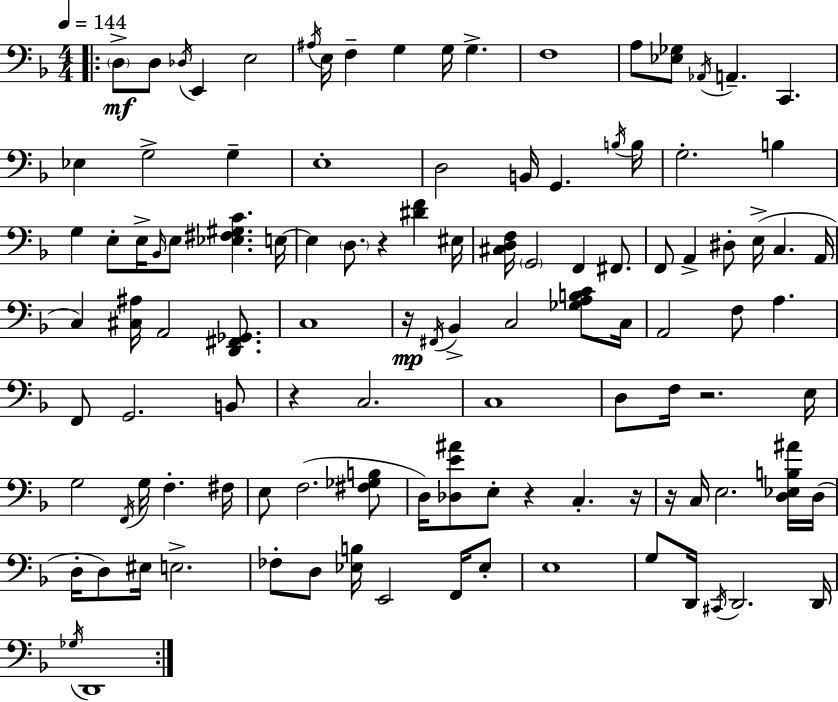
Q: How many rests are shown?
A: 7